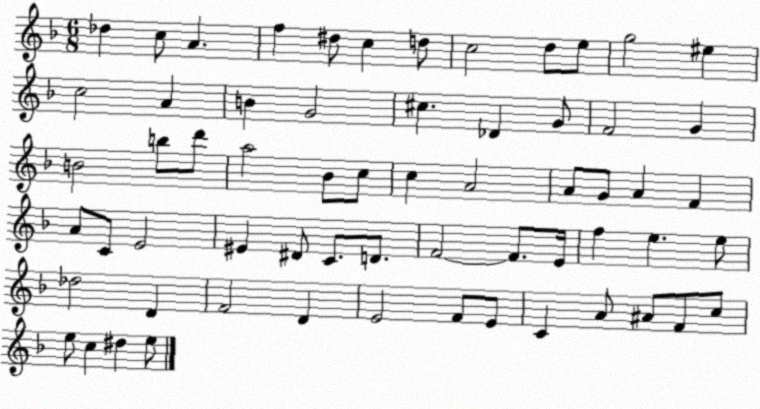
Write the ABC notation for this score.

X:1
T:
M:6/8
L:1/8
K:F
_d2 c A3 | f2 ^d c2 =d | c4 d e | g4 ^e2 |
c4 A2 | =B2 G4 | ^c3 _D2 G | F4 G2 |
=B4 =b d' | a4 B c | c2 A4 | A G A2 F2 |
A C E4 | ^E2 ^D C3/2 =D3/2 | F4- F3/2 E/2 | f2 e3 e |
_d4 =D2 | F4 D2 | E4 F E | C2 A ^A F c |
e c2 ^d2 e |]